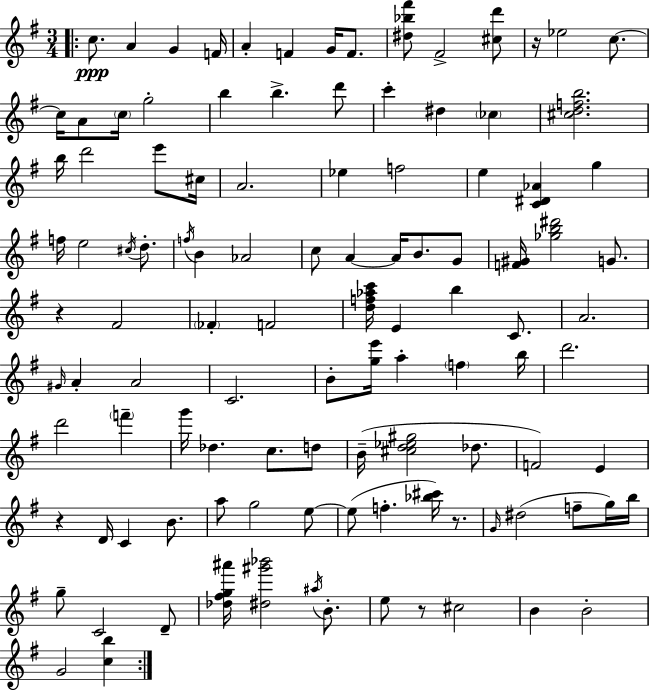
{
  \clef treble
  \numericTimeSignature
  \time 3/4
  \key g \major
  \repeat volta 2 { \bar ".|:" c''8.\ppp a'4 g'4 f'16 | a'4-. f'4 g'16 f'8. | <dis'' bes'' fis'''>8 fis'2-> <cis'' d'''>8 | r16 ees''2 c''8.~ | \break c''16 a'8 \parenthesize c''16 g''2-. | b''4 b''4.-> d'''8 | c'''4-. dis''4 \parenthesize ces''4 | <cis'' d'' f'' b''>2. | \break b''16 d'''2 e'''8 cis''16 | a'2. | ees''4 f''2 | e''4 <c' dis' aes'>4 g''4 | \break f''16 e''2 \acciaccatura { cis''16 } d''8.-. | \acciaccatura { f''16 } b'4 aes'2 | c''8 a'4~ a'16 b'8. g'8 | <f' gis'>16 <ges'' b'' dis'''>2 g'8. | \break r4 fis'2 | \parenthesize fes'4-. f'2 | <d'' f'' aes'' c'''>16 e'4 b''4 c'8. | a'2. | \break \grace { gis'16 } a'4-. a'2 | c'2. | b'8-. <g'' e'''>16 a''4-. \parenthesize f''4 b''16 | d'''2. | \break d'''2 \parenthesize f'''4-- | g'''16 des''4. c''8. d''8 | b'16--( <cis'' d'' ees'' gis''>2 des''8. | f'2) e'4 | \break r4 d'16 c'4 b'8. | a''8 g''2 e''8~ | e''8( f''4.-. <bes'' cis'''>16) r8. | \grace { g'16 } dis''2( f''8-- g''16) b''16 | \break g''8-- c'2 d'8-- | <des'' fis'' g'' ais'''>16 <dis'' gis''' bes'''>2 \acciaccatura { ais''16 } b'8.-. | e''8 r8 cis''2 | b'4 b'2-. | \break g'2 <c'' b''>4 | }
}